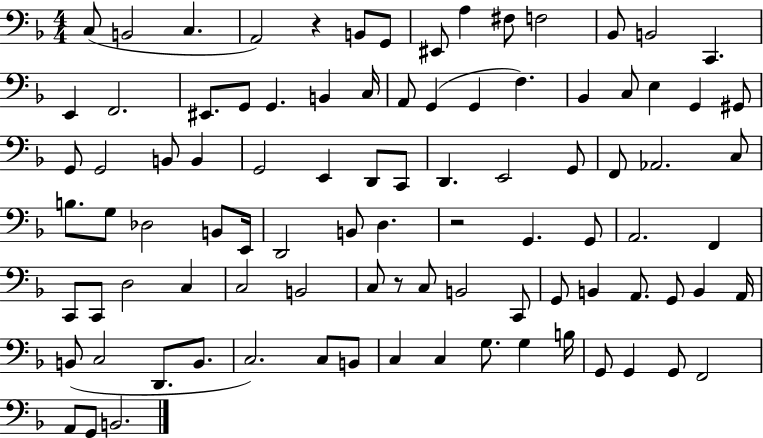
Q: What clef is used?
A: bass